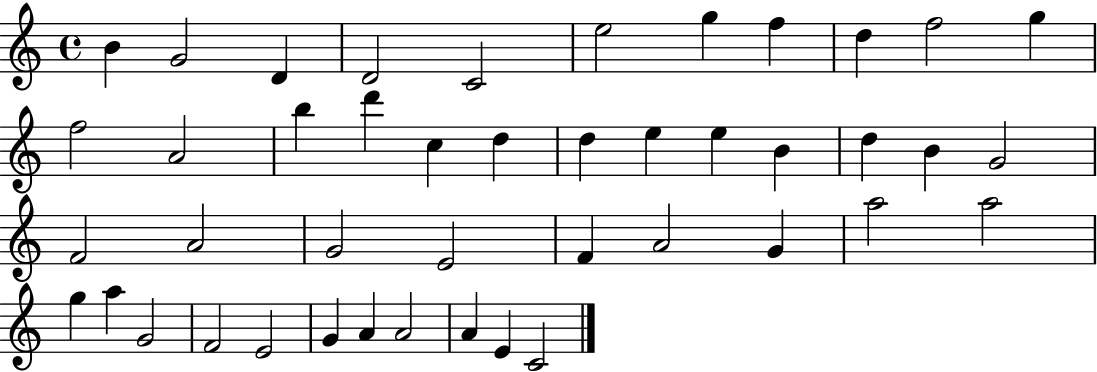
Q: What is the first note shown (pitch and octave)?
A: B4